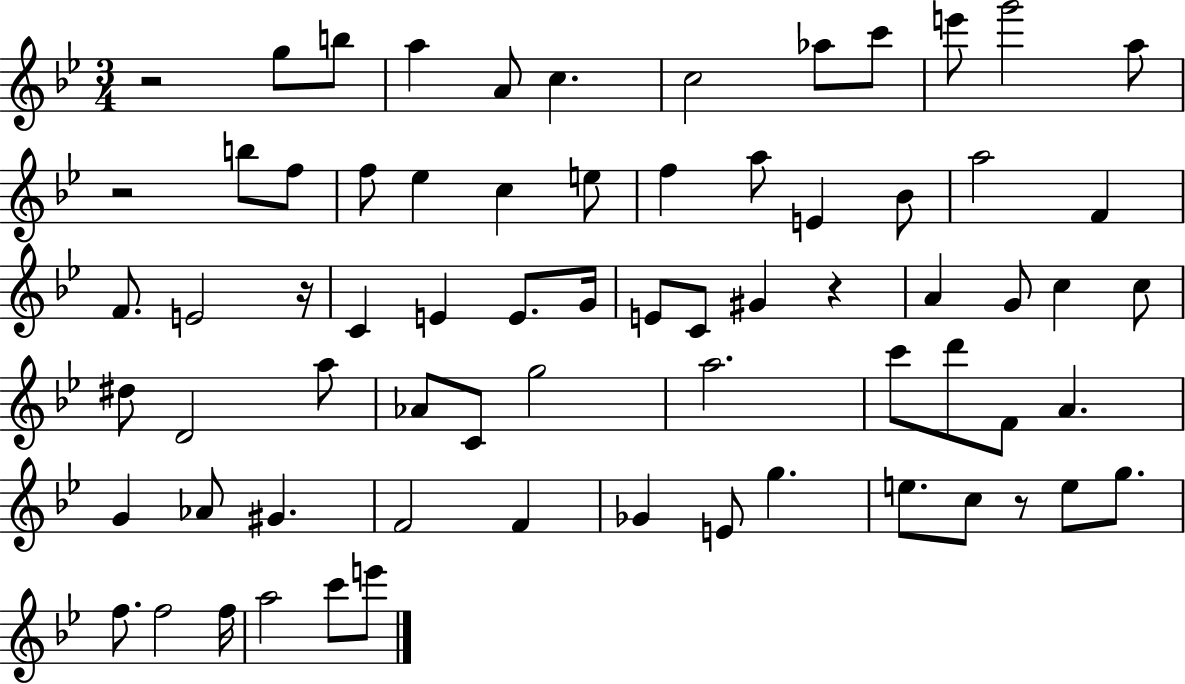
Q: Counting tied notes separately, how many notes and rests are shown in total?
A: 70